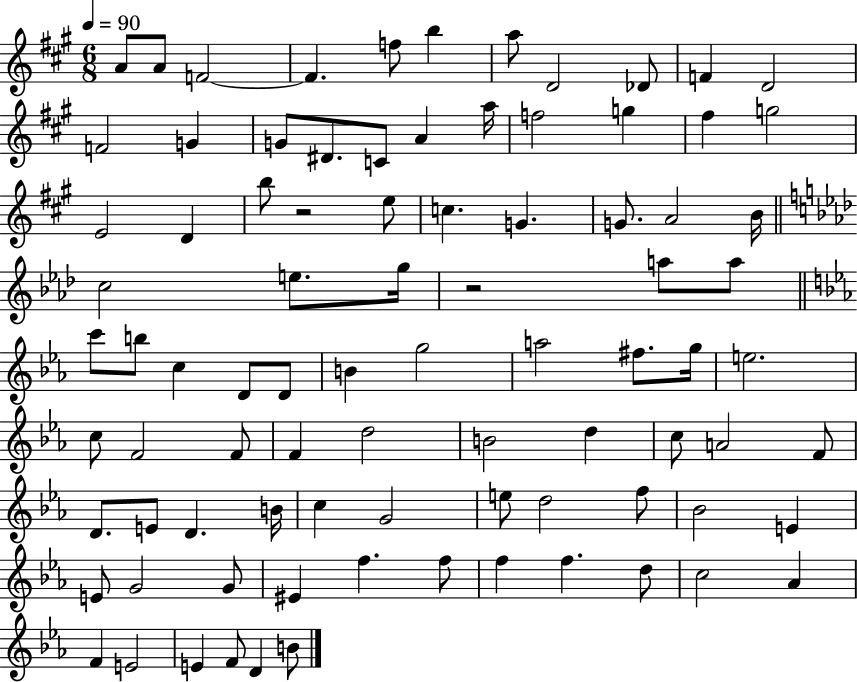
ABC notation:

X:1
T:
M:6/8
L:1/8
Q:1/4=90
K:A
A A =F4- | =F3 =f b2 | a D4 _D | =F2 D4 |
=F4 =G2 | =G ^D3/2 =C A2 a/2 | =f4 =g2 | f2 =g4 |
E4 D2 | b z4 e | =c3 =G3 | =G3/2 A4 B/2 ||
K:Ab
c4 =e3/2 g/2 | z4 =a =a ||
K:Eb
c' =b c2 D D | =B2 g4 | =a4 ^f3/2 g/2 | =e6 |
c F4 F | F2 d4 | =B4 d2 | c =A4 F |
D3/2 =E D3 =B/2 | c2 G4 | =e d4 f | B4 =E2 |
=E G4 G | ^E2 f3 f | f2 f3 d | c4 A2 |
F2 =E4 | =E2 F D2 =B |]